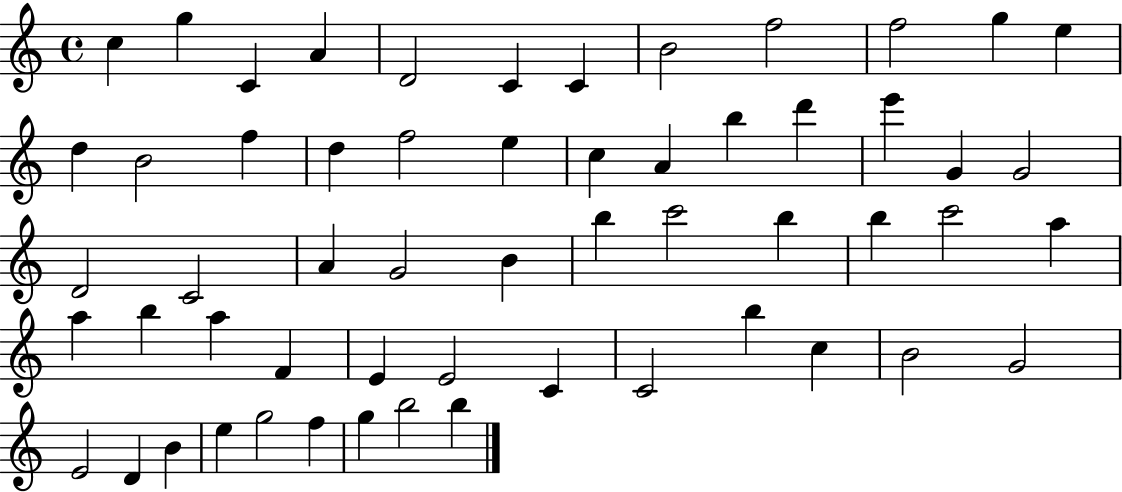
{
  \clef treble
  \time 4/4
  \defaultTimeSignature
  \key c \major
  c''4 g''4 c'4 a'4 | d'2 c'4 c'4 | b'2 f''2 | f''2 g''4 e''4 | \break d''4 b'2 f''4 | d''4 f''2 e''4 | c''4 a'4 b''4 d'''4 | e'''4 g'4 g'2 | \break d'2 c'2 | a'4 g'2 b'4 | b''4 c'''2 b''4 | b''4 c'''2 a''4 | \break a''4 b''4 a''4 f'4 | e'4 e'2 c'4 | c'2 b''4 c''4 | b'2 g'2 | \break e'2 d'4 b'4 | e''4 g''2 f''4 | g''4 b''2 b''4 | \bar "|."
}